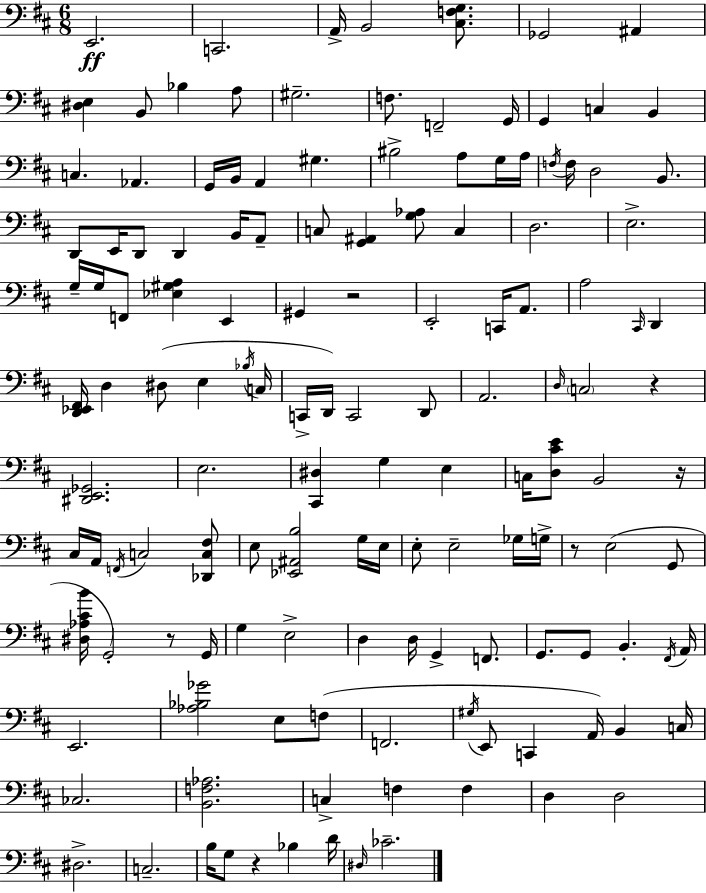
{
  \clef bass
  \numericTimeSignature
  \time 6/8
  \key d \major
  e,2.\ff | c,2. | a,16-> b,2 <cis f g>8. | ges,2 ais,4 | \break <dis e>4 b,8 bes4 a8 | gis2.-- | f8. f,2-- g,16 | g,4 c4 b,4 | \break c4. aes,4. | g,16 b,16 a,4 gis4. | bis2-> a8 g16 a16 | \acciaccatura { f16 } f16 d2 b,8. | \break d,8 e,16 d,8 d,4 b,16 a,8-- | c8 <g, ais,>4 <g aes>8 c4 | d2. | e2.-> | \break g16-- g16 f,8 <ees gis a>4 e,4 | gis,4 r2 | e,2-. c,16 a,8. | a2 \grace { cis,16 } d,4 | \break <d, ees, fis,>16 d4 dis8( e4 \acciaccatura { bes16 } c16 | c,16-> d,16) c,2 d,8 | a,2. | \grace { d16 } \parenthesize c2 r4 | \break <dis, e, ges,>2. | e2. | <cis, dis>4 g4 e4 | c16 <d cis' e'>8 b,2 r16 | \break cis16 a,16 \acciaccatura { f,16 } c2 <des, c fis>8 | e8 <ees, ais, b>2 g16 e16 | e8-. e2-- ges16 g16-> | r8 e2( g,8 | \break <dis aes cis' b'>16 g,2-.) r8 g,16 | g4 e2-> | d4 d16 g,4-> f,8. | g,8. g,8 b,4.-. \acciaccatura { fis,16 } a,16 | \break e,2. | <aes bes ges'>2 e8 f8( | f,2. | \acciaccatura { gis16 } e,8 c,4 a,16) b,4 c16 | \break ces2. | <b, f aes>2. | c4-> f4 f4 | d4 d2 | \break dis2.-> | c2.-- | b16 g8 r4 bes4 d'16 | \grace { dis16 } ces'2.-- | \break \bar "|."
}